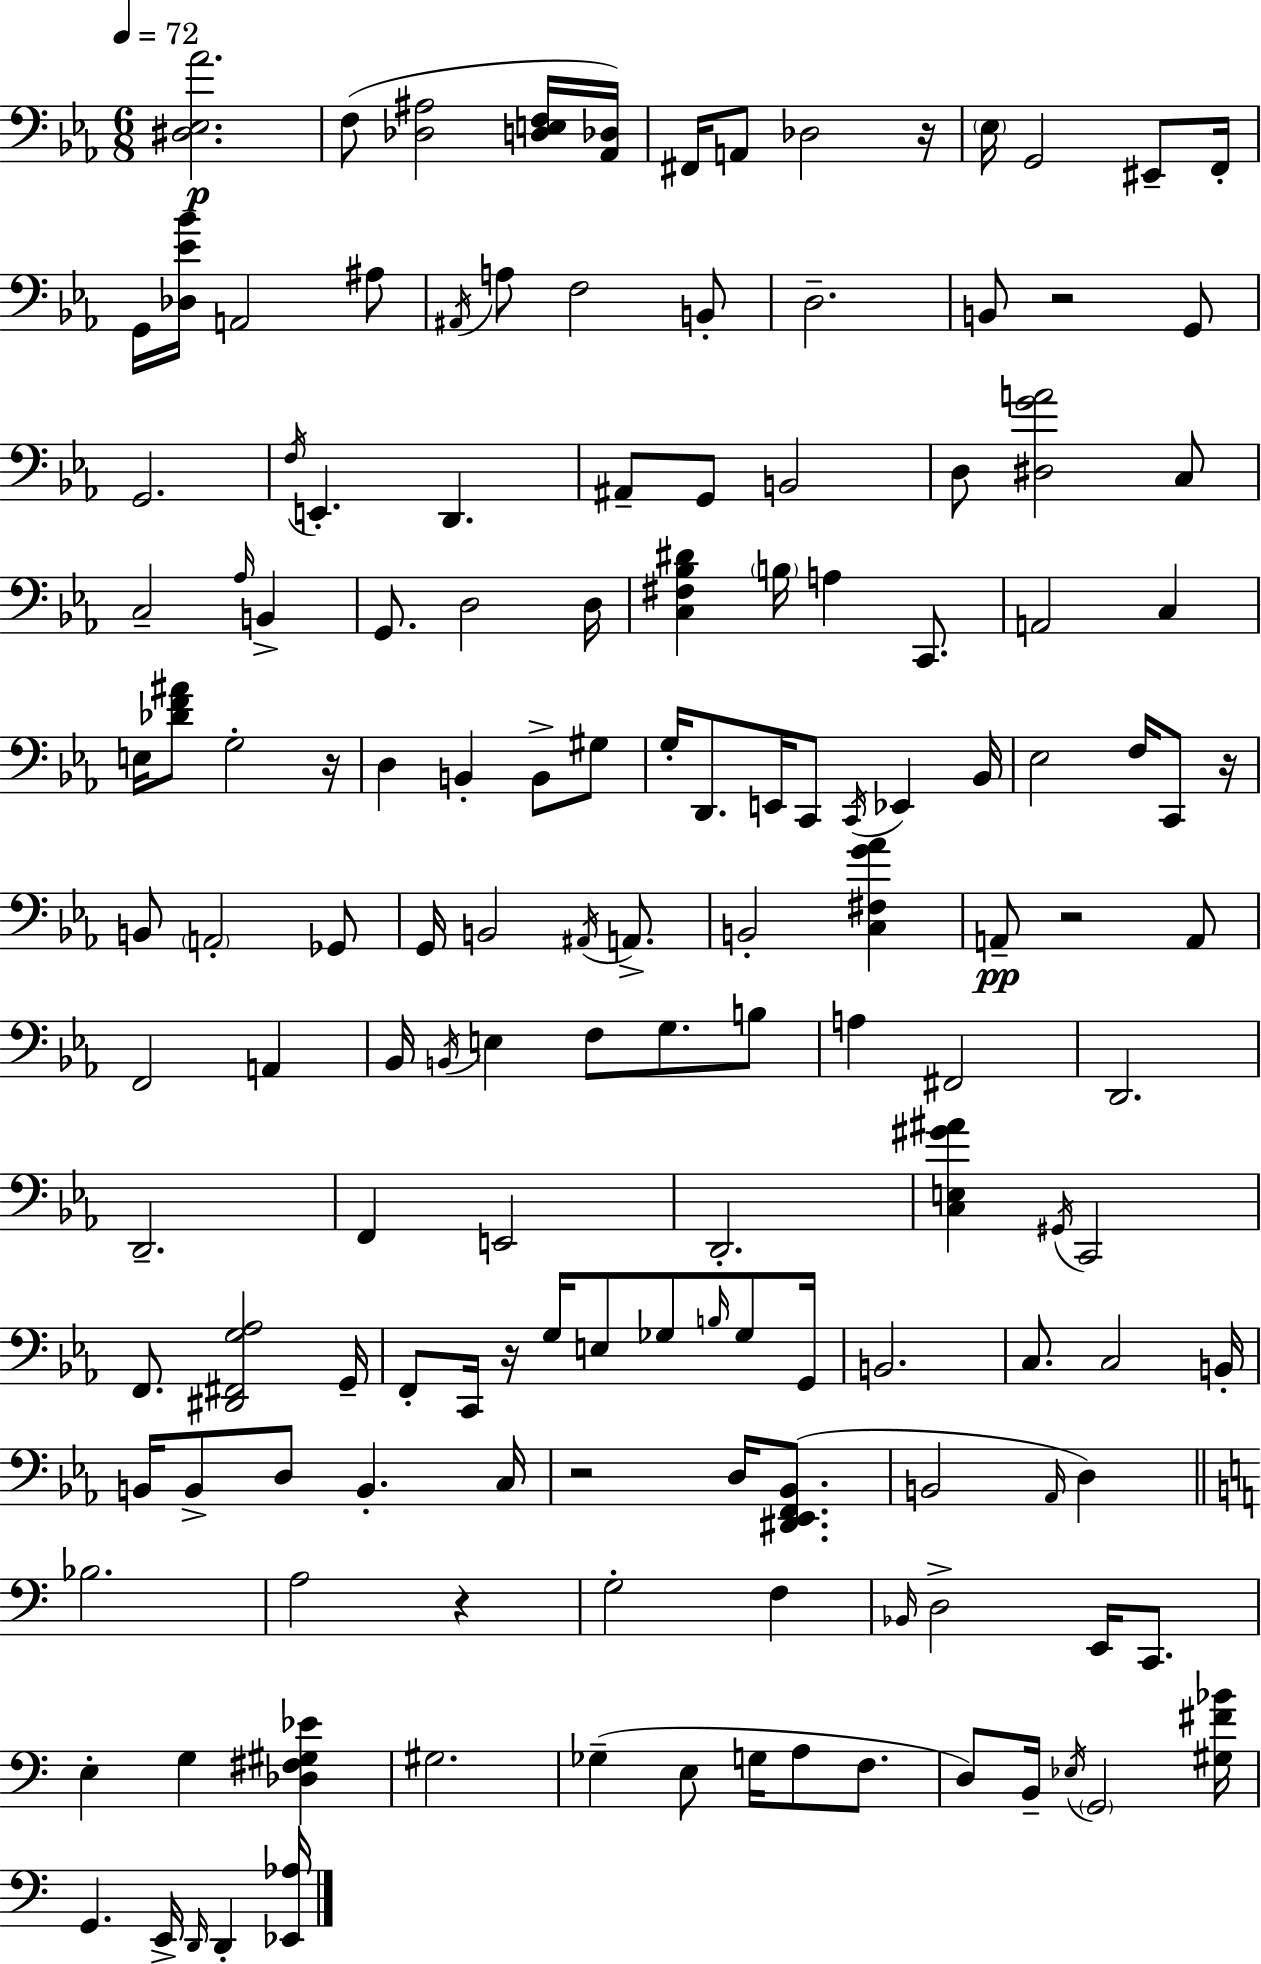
[D#3,Eb3,Ab4]/h. F3/e [Db3,A#3]/h [D3,E3,F3]/s [Ab2,Db3]/s F#2/s A2/e Db3/h R/s Eb3/s G2/h E#2/e F2/s G2/s [Db3,Eb4,Bb4]/s A2/h A#3/e {A#2/s} A3/e F3/h B2/e D3/h. B2/e R/h G2/e G2/h. {F3/s} E2/q. D2/q. A#2/e G2/e B2/h D3/e [D#3,G4,A4]/h C3/e C3/h {Ab3/s} B2/q G2/e. D3/h D3/s [C3,F#3,Bb3,D#4]/q B3/s A3/q C2/e. A2/h C3/q E3/s [Db4,F4,A#4]/e G3/h R/s D3/q B2/q B2/e G#3/e G3/s D2/e. E2/s C2/e {C2/s} Eb2/q Bb2/s Eb3/h F3/s C2/e R/s B2/e A2/h Gb2/e G2/s B2/h {A#2/s} A2/e. B2/h [C3,F#3,G4,Ab4]/q A2/e R/h A2/e F2/h A2/q Bb2/s {B2/s} E3/q F3/e G3/e. B3/e A3/q F#2/h D2/h. D2/h. F2/q E2/h D2/h. [C3,E3,G#4,A#4]/q {G#2/s} C2/h F2/e. [D#2,F#2,G3,Ab3]/h G2/s F2/e C2/s R/s G3/s E3/e Gb3/e {B3/s} Gb3/e G2/s B2/h. C3/e. C3/h B2/s B2/s B2/e D3/e B2/q. C3/s R/h D3/s [D#2,Eb2,F2,Bb2]/e. B2/h {Ab2/s} D3/q Bb3/h. A3/h R/q G3/h F3/q {Bb2/s} D3/h E2/s C2/e. E3/q G3/q [Db3,F#3,G#3,Eb4]/q G#3/h. Gb3/q E3/e G3/s A3/e F3/e. D3/e B2/s {Eb3/s} G2/h [G#3,F#4,Bb4]/s G2/q. E2/s {D2/s} D2/q [Eb2,Ab3]/s